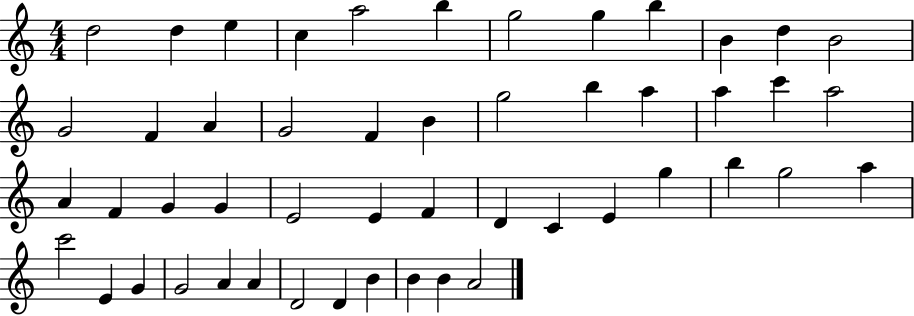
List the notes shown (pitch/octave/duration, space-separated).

D5/h D5/q E5/q C5/q A5/h B5/q G5/h G5/q B5/q B4/q D5/q B4/h G4/h F4/q A4/q G4/h F4/q B4/q G5/h B5/q A5/q A5/q C6/q A5/h A4/q F4/q G4/q G4/q E4/h E4/q F4/q D4/q C4/q E4/q G5/q B5/q G5/h A5/q C6/h E4/q G4/q G4/h A4/q A4/q D4/h D4/q B4/q B4/q B4/q A4/h